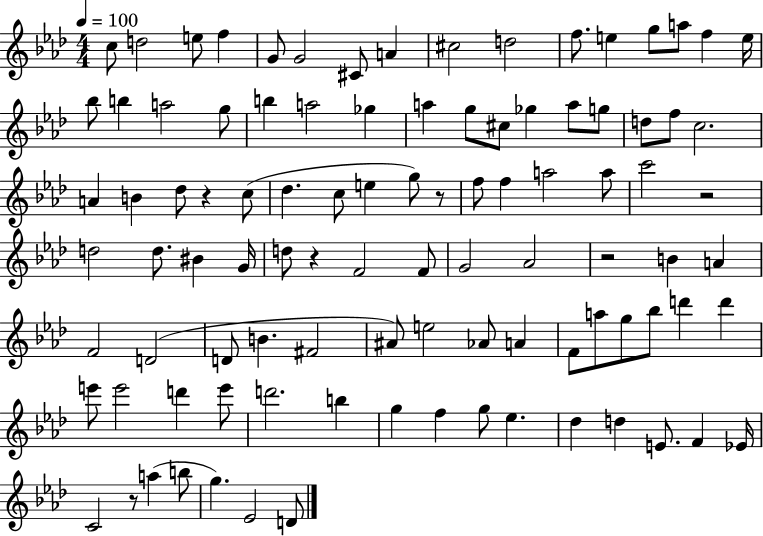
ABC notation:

X:1
T:
M:4/4
L:1/8
Q:1/4=100
K:Ab
c =d4 =e f2 | G G4 ^C =A2 | ^c4 =d4 | f3/2 =e2 g =a f2 =e/2 |
b =b2 =a4 g | =b2 =a4 _g2 | =a2 g ^c _g2 =a =g | =d f c6 |
=A2 =B2 d z2 (c | d3 c =e2 g) z | f f2 =a4 =a | c'4 z4 |
=d4 =d3/2 ^B2 G/2 | =d z2 F4 F | G4 A4 | z4 =B2 =A2 |
F4 (=D4 | =D =B3 ^F4 | ^A) =e4 _A =A2 | F =a g b =d'2 =d'2 |
=e' =e'4 =d'2 =e' | =d'6 =b2 | g2 f2 g e3 | d2 =d2 =E3/2 F2 _E/2 |
C4 z (=a2 =b | g3) E4 =D |]